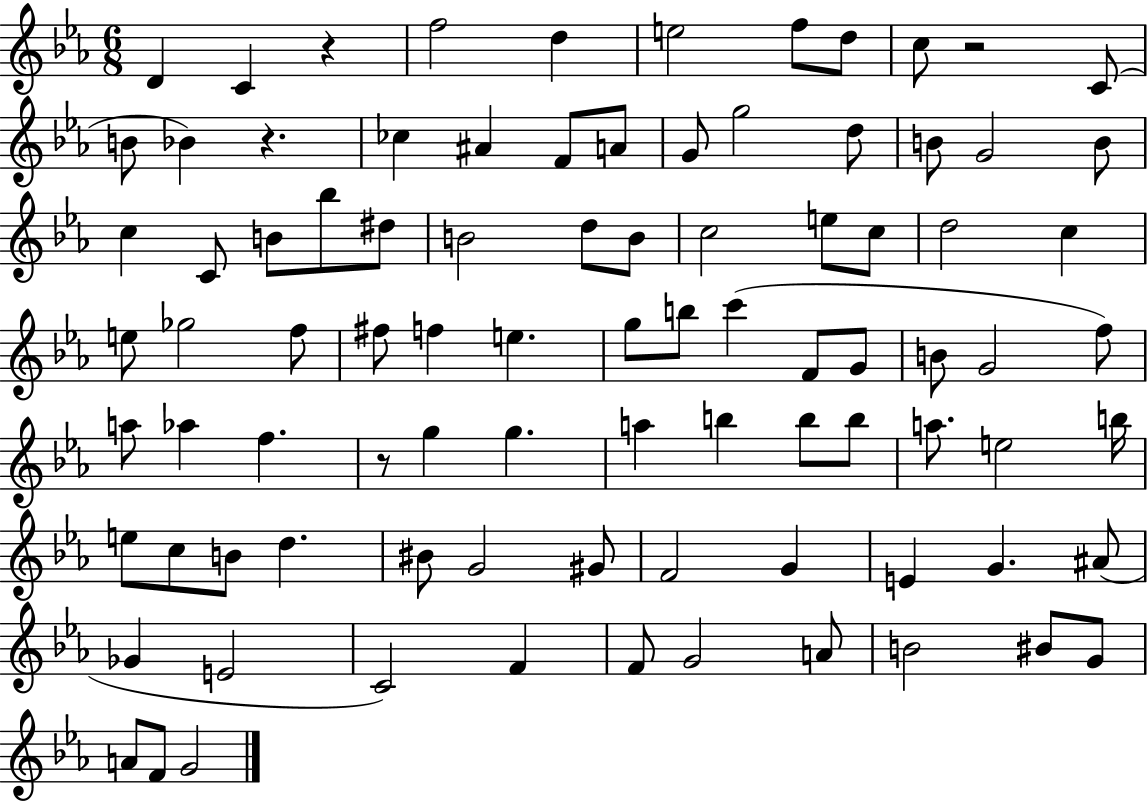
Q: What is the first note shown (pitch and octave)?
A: D4